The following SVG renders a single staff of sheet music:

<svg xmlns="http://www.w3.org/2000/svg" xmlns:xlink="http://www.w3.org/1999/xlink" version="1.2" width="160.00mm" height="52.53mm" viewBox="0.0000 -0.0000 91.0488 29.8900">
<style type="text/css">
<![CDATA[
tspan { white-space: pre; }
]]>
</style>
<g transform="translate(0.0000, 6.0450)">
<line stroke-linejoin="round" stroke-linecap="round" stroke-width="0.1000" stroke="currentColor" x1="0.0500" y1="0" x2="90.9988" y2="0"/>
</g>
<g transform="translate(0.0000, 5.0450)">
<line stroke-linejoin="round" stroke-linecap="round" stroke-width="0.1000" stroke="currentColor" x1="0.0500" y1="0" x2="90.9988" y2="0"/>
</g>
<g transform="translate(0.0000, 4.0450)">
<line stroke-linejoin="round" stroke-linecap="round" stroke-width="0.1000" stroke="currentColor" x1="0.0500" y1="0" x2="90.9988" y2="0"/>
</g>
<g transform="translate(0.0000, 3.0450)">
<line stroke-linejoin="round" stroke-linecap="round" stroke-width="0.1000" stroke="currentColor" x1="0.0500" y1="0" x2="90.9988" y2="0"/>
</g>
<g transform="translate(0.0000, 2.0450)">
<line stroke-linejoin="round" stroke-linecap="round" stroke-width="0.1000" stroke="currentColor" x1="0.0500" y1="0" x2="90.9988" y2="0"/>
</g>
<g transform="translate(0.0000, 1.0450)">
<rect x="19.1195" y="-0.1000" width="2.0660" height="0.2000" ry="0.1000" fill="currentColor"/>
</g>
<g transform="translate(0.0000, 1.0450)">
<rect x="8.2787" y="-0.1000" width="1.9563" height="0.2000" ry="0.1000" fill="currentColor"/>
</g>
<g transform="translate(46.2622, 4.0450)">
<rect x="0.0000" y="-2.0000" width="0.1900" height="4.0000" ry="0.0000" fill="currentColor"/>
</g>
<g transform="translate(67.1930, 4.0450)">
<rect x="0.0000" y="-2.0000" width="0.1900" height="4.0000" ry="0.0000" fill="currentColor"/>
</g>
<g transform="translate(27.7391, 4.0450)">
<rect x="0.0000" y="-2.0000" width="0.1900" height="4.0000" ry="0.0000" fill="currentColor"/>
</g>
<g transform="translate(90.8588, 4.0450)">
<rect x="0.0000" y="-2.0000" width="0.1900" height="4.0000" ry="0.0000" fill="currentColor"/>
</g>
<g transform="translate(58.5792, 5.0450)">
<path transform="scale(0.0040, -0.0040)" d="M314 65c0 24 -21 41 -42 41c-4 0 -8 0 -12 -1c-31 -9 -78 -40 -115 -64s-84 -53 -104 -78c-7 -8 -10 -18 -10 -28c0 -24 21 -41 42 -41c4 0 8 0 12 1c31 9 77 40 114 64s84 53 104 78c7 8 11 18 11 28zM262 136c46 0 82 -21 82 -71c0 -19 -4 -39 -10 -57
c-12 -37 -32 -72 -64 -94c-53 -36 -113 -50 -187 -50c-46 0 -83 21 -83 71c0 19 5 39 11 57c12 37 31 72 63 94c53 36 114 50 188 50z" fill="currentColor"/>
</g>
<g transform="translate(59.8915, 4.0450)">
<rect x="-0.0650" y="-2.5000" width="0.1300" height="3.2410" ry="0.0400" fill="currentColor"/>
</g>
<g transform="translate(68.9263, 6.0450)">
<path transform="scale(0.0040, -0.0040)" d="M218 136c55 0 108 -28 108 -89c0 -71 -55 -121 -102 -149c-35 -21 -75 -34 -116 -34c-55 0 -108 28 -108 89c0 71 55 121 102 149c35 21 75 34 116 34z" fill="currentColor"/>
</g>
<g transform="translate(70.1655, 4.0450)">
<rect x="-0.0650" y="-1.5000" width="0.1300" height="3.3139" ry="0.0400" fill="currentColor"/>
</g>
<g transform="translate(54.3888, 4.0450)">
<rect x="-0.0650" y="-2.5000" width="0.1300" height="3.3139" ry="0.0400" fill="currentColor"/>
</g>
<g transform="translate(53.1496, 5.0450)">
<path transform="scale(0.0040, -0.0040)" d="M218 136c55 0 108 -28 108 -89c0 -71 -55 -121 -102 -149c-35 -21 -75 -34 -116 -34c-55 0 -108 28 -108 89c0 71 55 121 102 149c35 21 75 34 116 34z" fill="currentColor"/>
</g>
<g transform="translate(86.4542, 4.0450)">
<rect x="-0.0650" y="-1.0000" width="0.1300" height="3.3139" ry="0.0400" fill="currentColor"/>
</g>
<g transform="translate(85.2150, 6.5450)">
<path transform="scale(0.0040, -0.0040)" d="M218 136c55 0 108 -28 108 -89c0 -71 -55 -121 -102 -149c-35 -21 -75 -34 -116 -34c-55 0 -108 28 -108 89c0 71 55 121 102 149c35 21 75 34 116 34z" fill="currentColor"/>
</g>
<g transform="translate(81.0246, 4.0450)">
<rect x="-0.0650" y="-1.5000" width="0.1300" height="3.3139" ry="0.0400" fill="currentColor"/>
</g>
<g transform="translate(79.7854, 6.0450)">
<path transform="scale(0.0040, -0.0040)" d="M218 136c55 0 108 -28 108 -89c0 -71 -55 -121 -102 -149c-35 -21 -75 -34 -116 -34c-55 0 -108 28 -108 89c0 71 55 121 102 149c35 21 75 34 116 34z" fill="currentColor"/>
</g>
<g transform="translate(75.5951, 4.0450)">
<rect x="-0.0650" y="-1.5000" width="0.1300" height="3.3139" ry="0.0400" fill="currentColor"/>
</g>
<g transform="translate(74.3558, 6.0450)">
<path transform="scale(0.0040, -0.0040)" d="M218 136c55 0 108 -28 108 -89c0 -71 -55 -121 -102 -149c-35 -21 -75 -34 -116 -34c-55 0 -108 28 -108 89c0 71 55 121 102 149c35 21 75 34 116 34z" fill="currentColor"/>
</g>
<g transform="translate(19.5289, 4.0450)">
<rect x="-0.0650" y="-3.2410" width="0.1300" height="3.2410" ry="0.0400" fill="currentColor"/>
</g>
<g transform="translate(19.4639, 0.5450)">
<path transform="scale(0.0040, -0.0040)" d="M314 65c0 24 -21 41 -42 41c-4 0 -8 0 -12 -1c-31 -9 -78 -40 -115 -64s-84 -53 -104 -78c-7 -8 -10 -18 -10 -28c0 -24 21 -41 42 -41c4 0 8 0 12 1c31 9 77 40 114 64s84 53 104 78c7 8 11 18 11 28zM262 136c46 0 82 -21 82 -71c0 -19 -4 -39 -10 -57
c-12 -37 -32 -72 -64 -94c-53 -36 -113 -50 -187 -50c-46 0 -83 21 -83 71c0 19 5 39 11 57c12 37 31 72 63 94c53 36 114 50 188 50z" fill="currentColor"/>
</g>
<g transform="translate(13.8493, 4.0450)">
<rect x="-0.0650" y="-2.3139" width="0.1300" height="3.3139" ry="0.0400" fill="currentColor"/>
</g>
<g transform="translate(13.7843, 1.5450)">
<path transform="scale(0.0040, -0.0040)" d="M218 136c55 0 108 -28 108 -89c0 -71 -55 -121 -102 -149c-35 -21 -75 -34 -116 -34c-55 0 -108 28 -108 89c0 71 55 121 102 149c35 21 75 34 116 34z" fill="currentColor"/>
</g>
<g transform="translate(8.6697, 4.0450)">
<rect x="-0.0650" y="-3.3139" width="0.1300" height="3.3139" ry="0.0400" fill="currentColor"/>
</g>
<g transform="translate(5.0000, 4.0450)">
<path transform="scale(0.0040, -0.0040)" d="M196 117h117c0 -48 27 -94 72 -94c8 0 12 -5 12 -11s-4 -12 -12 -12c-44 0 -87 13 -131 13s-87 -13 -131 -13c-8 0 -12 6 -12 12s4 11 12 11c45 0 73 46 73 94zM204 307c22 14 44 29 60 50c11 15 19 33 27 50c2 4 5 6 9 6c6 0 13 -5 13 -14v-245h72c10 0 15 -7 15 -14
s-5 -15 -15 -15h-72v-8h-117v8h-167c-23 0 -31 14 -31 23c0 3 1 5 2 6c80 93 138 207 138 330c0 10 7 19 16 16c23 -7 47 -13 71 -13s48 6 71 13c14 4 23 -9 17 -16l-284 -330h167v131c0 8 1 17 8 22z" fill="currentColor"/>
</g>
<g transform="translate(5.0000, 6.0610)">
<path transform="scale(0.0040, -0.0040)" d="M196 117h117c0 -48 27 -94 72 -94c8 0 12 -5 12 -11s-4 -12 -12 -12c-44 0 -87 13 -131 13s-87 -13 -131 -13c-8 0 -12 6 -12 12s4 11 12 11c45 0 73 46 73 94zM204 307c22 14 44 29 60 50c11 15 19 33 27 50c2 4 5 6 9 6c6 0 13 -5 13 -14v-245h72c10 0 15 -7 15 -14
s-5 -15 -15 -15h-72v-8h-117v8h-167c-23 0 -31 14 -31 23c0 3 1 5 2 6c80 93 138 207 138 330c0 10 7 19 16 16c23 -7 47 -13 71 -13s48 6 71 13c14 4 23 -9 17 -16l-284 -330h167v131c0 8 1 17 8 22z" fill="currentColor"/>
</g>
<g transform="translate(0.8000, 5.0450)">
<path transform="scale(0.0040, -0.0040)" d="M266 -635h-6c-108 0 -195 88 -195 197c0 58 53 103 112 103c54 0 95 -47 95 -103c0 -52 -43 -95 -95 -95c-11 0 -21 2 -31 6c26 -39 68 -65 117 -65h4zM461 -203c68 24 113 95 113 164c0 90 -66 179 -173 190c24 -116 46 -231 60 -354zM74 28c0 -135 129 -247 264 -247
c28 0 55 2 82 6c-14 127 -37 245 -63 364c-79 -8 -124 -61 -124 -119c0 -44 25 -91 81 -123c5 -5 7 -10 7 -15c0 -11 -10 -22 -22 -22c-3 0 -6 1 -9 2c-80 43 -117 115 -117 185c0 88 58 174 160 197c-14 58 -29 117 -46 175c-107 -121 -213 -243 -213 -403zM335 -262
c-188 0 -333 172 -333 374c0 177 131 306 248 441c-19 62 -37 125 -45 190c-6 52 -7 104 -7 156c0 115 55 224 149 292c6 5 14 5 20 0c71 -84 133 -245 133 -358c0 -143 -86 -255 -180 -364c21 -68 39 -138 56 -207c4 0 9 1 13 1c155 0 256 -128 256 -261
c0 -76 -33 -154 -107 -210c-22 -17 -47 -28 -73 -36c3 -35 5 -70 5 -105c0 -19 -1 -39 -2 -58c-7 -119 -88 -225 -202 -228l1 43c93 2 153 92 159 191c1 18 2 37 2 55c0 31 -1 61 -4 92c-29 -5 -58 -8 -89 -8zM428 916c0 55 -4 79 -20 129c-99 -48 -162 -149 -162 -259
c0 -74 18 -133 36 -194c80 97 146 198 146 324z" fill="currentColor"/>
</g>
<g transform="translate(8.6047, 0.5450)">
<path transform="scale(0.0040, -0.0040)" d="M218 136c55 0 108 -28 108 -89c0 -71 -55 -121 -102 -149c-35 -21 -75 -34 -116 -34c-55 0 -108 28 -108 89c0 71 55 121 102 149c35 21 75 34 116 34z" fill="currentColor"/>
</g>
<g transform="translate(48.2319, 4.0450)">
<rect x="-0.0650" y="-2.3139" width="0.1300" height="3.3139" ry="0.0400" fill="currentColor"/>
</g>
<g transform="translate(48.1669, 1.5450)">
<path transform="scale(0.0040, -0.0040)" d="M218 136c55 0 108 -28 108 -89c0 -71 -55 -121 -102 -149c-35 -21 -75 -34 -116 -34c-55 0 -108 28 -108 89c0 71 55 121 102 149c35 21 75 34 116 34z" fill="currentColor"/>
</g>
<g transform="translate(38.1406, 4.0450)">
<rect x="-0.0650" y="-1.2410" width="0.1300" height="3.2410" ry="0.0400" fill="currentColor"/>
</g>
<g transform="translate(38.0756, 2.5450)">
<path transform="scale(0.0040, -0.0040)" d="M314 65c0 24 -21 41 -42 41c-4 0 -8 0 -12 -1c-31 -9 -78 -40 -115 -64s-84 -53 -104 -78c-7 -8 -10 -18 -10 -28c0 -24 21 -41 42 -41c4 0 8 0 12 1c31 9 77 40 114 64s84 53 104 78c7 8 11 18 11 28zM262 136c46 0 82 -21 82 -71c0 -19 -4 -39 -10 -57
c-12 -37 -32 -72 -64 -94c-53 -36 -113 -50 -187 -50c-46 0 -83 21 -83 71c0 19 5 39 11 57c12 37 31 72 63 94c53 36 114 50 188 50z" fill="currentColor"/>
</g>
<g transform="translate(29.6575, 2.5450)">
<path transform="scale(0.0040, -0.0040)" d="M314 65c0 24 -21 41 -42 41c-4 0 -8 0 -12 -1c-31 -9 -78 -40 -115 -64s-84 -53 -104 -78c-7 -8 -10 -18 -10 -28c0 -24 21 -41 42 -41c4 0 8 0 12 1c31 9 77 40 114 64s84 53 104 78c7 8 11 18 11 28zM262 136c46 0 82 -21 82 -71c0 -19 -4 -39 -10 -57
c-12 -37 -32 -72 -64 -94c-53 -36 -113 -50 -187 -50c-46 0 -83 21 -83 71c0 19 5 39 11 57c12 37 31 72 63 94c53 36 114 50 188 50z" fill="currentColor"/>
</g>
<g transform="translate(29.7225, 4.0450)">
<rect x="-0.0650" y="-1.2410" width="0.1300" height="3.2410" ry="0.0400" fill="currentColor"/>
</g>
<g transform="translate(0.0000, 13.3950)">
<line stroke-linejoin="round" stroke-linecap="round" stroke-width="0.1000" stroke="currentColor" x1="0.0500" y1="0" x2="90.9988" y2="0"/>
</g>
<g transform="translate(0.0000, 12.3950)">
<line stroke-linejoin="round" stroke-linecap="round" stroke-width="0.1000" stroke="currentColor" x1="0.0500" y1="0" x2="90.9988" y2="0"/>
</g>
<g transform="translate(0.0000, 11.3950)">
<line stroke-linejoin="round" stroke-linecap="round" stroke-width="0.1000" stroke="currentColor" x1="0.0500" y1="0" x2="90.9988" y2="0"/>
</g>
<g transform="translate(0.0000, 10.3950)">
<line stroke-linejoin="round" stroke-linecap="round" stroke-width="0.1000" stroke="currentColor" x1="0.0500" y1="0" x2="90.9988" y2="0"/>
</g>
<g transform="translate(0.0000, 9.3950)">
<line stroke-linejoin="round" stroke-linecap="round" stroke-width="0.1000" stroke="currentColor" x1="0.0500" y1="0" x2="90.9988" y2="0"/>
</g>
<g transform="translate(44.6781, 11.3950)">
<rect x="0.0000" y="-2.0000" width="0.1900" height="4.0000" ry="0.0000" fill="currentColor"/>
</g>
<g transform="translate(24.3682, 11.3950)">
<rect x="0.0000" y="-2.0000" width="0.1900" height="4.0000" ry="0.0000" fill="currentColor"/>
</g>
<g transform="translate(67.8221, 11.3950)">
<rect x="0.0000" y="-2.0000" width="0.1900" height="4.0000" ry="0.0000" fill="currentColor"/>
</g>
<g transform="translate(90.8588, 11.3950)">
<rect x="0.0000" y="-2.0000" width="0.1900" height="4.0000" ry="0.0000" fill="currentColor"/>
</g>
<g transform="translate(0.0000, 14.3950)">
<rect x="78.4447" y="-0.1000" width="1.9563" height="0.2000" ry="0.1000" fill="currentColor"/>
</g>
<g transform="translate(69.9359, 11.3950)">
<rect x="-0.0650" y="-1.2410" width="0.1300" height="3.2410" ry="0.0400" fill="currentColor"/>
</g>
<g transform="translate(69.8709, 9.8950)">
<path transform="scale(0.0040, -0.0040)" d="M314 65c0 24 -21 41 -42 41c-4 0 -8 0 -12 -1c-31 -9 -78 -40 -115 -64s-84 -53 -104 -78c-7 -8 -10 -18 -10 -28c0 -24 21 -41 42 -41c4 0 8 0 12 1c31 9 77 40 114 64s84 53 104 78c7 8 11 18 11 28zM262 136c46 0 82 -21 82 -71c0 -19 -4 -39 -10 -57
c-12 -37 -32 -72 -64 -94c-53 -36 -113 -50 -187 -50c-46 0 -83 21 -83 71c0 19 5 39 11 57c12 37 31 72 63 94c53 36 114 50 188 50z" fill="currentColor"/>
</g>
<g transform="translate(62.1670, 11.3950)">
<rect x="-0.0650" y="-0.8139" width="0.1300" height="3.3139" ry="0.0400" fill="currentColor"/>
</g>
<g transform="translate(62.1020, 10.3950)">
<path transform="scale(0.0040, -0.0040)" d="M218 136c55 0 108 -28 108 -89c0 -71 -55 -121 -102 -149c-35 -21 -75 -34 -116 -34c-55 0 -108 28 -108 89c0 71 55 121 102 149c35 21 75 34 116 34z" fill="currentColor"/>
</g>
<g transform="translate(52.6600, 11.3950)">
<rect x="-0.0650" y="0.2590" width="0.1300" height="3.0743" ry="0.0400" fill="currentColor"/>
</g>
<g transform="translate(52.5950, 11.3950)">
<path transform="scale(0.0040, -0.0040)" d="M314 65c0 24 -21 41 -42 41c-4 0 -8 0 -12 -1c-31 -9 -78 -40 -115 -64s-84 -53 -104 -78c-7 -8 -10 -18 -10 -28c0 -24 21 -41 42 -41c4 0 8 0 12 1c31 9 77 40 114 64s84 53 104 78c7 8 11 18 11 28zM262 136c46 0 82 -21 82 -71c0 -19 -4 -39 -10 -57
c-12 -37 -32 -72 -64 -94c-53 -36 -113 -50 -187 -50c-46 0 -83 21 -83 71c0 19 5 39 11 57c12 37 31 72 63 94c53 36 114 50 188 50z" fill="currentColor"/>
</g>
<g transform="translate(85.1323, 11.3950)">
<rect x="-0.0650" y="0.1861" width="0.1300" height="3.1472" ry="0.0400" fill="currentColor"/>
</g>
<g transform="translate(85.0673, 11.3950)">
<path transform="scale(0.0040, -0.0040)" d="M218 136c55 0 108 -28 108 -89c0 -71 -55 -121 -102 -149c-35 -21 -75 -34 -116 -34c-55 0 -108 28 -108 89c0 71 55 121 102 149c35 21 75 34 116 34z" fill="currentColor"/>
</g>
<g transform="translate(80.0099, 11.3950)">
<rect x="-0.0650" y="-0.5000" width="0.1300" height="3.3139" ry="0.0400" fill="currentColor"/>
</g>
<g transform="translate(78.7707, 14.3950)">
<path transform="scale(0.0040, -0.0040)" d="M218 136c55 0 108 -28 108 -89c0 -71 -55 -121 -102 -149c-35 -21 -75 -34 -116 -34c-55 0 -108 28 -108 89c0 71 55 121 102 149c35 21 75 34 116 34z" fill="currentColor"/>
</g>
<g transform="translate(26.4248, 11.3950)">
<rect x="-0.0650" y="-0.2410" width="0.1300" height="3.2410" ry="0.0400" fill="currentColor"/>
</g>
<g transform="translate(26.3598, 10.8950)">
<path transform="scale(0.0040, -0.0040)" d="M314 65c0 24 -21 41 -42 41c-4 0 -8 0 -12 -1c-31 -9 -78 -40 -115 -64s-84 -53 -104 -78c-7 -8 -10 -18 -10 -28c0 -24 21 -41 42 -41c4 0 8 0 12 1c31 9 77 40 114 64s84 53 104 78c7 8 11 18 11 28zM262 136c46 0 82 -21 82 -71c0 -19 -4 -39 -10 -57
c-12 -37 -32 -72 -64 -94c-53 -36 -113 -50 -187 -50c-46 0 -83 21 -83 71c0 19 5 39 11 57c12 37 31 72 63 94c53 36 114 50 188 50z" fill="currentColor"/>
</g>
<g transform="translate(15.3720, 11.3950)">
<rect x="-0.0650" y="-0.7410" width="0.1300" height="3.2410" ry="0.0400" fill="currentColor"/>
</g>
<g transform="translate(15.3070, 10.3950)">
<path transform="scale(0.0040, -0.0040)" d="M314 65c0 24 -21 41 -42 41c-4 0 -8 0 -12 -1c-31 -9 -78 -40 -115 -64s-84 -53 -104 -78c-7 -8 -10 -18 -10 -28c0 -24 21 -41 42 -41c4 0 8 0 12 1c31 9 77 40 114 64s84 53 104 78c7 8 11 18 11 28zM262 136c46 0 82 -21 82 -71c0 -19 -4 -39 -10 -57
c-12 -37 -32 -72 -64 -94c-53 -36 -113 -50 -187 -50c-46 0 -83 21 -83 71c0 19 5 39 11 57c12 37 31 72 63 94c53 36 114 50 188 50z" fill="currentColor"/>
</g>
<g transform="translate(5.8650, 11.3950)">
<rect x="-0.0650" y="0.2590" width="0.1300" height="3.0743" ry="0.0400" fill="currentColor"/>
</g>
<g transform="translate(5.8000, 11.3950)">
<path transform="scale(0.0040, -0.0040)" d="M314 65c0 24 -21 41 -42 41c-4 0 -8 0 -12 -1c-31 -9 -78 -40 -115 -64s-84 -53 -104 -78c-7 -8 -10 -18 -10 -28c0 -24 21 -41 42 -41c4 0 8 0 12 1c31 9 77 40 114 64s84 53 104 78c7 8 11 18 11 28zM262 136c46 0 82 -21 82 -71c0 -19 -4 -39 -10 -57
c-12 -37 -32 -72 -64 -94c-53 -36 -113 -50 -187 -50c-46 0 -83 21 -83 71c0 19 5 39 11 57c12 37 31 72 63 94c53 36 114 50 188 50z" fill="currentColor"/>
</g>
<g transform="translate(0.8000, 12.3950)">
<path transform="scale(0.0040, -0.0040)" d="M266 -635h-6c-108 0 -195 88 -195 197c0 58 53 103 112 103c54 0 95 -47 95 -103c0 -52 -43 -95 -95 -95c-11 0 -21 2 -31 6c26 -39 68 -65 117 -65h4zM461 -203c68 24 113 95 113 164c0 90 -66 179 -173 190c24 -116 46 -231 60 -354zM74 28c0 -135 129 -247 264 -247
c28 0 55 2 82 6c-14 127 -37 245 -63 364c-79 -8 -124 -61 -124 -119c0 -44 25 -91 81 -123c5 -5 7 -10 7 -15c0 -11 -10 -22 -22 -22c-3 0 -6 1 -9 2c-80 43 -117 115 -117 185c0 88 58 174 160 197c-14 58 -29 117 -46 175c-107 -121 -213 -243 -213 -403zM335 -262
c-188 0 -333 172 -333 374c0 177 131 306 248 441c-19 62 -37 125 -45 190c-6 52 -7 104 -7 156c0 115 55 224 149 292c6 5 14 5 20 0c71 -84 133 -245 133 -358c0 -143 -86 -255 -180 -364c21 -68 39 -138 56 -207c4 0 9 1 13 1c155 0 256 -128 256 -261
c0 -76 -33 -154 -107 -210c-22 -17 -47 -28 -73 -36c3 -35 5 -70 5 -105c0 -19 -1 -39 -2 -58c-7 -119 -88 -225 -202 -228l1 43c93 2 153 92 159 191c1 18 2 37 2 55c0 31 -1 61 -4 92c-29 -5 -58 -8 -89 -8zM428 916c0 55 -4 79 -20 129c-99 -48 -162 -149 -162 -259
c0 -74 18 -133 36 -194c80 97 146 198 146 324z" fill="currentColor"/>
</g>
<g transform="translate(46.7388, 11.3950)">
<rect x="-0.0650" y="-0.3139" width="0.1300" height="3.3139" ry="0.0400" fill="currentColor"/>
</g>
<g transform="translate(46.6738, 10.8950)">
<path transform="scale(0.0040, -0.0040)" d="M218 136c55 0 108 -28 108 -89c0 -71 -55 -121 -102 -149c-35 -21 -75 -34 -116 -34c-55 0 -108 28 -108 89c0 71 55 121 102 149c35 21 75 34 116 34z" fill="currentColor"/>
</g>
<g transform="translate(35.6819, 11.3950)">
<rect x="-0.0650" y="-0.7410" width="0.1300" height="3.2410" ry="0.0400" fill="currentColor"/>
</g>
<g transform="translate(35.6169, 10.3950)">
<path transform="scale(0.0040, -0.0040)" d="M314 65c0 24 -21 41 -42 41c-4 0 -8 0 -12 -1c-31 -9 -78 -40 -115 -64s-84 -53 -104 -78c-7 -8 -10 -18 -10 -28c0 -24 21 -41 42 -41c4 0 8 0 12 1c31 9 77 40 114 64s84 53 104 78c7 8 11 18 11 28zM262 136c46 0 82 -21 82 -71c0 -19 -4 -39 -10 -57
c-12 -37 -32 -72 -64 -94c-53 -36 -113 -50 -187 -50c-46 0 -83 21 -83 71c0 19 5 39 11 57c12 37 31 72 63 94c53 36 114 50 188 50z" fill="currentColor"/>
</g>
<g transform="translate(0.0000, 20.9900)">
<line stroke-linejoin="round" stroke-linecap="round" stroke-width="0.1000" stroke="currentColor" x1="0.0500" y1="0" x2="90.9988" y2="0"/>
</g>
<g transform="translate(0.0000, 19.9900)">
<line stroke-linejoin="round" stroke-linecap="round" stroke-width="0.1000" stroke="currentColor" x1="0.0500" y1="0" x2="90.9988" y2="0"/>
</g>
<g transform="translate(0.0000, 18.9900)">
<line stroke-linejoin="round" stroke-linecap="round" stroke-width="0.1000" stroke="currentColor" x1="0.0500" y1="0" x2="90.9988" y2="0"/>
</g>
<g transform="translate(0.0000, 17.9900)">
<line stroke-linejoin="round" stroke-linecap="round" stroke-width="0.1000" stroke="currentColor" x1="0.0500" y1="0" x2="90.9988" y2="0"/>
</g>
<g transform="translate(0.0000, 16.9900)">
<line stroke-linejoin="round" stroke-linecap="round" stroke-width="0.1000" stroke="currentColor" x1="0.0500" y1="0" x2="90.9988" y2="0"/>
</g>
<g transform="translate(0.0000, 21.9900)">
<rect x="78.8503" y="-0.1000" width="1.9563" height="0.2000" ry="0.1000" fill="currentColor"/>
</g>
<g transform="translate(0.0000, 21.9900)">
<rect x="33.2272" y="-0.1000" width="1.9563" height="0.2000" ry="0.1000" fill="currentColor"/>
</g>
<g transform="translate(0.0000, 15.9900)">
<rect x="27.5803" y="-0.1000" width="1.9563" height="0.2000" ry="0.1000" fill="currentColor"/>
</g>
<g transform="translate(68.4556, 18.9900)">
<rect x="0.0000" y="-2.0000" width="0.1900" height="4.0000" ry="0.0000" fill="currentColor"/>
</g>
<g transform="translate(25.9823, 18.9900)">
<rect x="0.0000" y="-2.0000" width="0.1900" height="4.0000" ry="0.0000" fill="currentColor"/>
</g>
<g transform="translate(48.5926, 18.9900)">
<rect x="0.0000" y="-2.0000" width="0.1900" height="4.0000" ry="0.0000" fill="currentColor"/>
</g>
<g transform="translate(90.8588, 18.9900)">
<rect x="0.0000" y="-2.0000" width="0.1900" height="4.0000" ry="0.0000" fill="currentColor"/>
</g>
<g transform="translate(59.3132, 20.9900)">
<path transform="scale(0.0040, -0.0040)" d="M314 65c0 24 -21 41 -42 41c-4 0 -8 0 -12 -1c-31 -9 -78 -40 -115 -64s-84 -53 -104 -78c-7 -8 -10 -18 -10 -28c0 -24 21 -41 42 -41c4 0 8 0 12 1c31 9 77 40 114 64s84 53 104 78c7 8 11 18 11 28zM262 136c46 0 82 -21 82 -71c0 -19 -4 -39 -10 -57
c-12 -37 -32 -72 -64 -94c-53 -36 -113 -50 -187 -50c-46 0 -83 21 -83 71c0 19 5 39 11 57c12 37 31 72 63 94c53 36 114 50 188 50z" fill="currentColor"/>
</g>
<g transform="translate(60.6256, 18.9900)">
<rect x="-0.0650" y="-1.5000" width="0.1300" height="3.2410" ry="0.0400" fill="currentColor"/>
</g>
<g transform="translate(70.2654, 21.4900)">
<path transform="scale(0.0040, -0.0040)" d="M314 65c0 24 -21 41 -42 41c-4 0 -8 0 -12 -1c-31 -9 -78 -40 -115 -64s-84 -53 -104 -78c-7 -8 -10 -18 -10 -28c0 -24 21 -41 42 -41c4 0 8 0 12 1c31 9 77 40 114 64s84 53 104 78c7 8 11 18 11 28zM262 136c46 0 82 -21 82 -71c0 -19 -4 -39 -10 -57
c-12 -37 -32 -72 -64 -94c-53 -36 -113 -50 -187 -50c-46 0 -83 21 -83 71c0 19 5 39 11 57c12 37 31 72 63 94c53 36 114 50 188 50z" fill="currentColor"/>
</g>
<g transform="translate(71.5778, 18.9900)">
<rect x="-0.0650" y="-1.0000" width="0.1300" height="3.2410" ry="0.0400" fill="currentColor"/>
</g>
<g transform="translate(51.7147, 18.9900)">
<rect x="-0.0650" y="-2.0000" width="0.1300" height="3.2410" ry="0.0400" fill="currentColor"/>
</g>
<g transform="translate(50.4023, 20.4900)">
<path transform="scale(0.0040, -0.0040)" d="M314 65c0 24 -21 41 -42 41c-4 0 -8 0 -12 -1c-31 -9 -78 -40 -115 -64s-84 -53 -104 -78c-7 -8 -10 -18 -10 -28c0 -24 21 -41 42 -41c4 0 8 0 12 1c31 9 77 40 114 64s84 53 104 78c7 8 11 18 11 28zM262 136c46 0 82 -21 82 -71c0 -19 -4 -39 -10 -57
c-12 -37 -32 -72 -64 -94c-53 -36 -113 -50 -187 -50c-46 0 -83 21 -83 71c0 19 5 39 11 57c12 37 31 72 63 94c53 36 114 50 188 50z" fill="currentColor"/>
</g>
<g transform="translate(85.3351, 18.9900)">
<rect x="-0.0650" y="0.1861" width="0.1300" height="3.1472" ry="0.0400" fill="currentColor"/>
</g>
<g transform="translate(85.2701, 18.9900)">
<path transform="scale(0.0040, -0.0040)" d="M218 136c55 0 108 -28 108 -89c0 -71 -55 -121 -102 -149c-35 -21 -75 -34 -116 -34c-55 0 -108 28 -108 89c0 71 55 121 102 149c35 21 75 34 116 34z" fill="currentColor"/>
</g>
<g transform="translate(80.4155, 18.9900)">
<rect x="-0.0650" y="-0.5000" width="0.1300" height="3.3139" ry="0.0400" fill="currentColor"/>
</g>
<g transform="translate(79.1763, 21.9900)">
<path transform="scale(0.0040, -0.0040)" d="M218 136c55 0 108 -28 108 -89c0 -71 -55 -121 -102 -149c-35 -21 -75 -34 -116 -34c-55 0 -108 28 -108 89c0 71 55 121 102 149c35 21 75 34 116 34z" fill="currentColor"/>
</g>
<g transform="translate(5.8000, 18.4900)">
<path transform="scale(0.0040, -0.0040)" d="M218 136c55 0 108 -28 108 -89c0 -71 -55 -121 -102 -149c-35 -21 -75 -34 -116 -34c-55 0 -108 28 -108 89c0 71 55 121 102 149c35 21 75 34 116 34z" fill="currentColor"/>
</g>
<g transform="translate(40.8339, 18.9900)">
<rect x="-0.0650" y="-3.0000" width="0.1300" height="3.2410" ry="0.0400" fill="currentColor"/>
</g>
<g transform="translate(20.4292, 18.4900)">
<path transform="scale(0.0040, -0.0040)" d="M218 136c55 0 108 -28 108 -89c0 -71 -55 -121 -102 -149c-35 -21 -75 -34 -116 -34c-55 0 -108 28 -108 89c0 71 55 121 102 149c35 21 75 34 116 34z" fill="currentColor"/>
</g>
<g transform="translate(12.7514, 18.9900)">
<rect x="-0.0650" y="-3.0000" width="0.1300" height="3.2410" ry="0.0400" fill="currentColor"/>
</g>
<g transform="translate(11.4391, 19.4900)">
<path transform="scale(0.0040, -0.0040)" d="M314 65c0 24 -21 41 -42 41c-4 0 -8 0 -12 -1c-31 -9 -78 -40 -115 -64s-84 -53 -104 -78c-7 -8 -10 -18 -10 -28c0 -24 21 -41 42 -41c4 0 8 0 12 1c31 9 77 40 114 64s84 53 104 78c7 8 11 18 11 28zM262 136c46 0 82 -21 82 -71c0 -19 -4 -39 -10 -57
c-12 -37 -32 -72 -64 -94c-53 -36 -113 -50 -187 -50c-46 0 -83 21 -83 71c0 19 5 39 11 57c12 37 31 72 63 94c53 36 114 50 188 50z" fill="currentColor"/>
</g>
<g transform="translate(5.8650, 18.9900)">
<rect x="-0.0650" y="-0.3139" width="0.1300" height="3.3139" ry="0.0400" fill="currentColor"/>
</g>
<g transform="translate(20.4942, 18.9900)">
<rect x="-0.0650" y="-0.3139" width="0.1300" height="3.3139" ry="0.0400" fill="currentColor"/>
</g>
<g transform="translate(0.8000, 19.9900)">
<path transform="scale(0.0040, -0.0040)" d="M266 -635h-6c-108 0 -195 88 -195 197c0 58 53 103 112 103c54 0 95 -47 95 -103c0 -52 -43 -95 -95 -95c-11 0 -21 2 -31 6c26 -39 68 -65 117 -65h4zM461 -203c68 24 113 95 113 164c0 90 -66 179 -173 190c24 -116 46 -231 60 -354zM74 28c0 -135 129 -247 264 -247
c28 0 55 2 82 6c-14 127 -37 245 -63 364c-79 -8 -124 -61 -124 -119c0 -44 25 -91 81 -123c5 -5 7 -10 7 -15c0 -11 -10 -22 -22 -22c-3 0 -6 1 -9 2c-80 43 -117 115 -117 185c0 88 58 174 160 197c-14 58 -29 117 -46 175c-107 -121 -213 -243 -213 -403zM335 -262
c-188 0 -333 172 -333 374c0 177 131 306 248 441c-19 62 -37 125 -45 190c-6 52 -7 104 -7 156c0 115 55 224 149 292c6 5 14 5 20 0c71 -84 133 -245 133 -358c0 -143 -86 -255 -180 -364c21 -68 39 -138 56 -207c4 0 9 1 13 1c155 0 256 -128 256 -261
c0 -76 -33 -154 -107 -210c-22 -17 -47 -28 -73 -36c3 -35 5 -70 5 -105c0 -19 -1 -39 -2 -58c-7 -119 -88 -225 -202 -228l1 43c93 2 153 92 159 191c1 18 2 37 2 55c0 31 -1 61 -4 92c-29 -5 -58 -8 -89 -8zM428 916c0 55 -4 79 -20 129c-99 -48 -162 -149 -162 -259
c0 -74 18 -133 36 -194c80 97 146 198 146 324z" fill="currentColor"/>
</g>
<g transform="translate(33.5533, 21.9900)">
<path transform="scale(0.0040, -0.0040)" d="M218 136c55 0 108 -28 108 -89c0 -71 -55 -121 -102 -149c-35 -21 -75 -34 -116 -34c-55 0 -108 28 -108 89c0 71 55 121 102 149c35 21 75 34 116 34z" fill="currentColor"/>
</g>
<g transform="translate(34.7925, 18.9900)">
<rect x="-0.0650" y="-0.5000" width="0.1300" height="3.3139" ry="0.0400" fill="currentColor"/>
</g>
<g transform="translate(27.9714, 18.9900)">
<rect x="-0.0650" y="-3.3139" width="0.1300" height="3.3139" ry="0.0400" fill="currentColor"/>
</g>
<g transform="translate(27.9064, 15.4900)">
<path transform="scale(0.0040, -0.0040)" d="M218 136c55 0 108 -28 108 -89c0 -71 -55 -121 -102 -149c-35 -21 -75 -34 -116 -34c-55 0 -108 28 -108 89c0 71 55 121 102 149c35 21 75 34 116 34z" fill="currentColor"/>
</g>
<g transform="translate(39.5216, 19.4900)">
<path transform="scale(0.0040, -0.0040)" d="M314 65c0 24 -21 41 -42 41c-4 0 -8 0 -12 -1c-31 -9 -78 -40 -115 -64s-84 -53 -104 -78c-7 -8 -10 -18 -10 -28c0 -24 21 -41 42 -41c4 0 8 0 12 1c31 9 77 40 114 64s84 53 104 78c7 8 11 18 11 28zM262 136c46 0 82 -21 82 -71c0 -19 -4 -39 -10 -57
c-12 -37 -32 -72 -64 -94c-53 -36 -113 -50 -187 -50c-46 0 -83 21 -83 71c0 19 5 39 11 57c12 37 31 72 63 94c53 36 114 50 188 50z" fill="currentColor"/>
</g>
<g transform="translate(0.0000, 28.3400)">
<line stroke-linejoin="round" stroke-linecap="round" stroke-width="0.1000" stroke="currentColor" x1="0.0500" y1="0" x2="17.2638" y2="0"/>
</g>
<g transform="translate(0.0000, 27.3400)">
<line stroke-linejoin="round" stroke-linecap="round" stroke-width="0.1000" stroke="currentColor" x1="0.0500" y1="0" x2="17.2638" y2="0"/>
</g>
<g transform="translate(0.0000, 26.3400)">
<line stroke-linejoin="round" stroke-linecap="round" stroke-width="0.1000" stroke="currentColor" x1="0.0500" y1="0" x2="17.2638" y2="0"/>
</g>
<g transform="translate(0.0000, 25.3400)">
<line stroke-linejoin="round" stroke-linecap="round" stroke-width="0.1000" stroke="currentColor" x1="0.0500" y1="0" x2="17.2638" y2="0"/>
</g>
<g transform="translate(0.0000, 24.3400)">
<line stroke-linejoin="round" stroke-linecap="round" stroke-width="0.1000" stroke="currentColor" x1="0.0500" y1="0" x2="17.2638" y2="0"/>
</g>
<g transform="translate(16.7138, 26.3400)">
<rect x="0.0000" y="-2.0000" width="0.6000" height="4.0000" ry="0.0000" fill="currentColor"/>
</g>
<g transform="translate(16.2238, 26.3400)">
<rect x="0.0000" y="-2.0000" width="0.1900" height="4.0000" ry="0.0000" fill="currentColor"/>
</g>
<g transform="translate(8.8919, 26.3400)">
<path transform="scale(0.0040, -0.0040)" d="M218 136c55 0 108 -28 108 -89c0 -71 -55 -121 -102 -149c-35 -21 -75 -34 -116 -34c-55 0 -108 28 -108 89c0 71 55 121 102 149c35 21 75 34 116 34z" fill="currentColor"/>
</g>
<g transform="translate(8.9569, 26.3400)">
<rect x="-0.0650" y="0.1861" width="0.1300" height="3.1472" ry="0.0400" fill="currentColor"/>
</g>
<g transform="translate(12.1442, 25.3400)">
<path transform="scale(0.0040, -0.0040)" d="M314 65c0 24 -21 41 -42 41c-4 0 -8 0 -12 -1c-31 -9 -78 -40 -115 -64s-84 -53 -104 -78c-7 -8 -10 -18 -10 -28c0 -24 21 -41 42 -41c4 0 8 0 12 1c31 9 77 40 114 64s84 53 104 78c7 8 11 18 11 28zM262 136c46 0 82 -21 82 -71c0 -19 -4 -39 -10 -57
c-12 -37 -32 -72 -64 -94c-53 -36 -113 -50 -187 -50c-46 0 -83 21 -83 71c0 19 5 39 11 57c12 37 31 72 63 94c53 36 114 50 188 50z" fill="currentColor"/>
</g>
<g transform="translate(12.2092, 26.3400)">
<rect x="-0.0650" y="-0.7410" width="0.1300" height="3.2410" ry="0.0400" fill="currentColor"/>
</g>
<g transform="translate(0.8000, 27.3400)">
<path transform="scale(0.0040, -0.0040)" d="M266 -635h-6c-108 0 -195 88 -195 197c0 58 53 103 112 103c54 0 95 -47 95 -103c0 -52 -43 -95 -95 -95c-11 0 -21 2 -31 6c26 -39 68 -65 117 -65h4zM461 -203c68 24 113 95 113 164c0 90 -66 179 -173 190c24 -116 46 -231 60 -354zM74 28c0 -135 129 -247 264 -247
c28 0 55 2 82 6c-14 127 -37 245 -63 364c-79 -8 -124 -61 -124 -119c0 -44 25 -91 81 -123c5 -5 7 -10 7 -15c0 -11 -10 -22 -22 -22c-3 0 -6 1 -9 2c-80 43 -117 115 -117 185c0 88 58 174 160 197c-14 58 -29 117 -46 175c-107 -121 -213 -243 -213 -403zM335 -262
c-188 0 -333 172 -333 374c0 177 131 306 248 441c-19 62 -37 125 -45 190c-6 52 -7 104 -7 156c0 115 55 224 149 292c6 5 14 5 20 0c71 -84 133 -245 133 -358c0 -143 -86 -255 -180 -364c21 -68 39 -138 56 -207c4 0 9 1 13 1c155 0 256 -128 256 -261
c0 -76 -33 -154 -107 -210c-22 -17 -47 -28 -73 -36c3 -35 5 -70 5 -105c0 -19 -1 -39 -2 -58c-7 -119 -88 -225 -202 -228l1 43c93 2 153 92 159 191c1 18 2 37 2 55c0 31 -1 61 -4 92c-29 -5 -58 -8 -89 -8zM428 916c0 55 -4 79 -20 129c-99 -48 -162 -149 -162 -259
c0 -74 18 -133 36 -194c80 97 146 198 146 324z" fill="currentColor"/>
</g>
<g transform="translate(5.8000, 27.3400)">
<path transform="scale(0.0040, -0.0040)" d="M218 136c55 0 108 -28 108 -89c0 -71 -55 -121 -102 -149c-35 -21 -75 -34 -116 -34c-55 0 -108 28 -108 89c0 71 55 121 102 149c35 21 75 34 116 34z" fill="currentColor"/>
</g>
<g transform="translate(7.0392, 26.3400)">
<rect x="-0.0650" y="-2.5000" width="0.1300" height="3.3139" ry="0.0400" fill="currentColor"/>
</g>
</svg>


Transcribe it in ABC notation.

X:1
T:
M:4/4
L:1/8
K:C
b2 g2 b4 | e4 e4 | g2 G2 G4 | E2 E2 E2 D2 |
B4 d4 | c4 d4 | c2 B4 d2 | e4 C2 B2 |
c2 A4 c2 | b2 C2 A4 | F4 E4 | D4 C2 B2 |
G2 B2 d4 |]